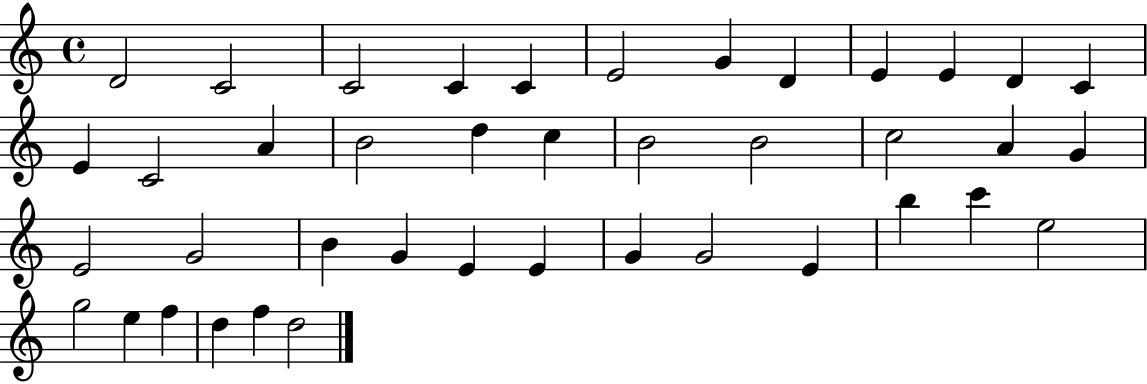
X:1
T:
M:C
L:1/8
K:C
D4 C4 | C4 C2 C2 | E4 G2 D2 | E2 E2 D2 C2 |
E2 C4 A2 | B4 d2 c2 | B4 B4 | c4 A2 G2 |
E4 G4 | B2 G2 E2 E2 | G2 G4 E2 | b2 c'2 e4 |
g4 e2 f2 | d2 f2 d4 |]